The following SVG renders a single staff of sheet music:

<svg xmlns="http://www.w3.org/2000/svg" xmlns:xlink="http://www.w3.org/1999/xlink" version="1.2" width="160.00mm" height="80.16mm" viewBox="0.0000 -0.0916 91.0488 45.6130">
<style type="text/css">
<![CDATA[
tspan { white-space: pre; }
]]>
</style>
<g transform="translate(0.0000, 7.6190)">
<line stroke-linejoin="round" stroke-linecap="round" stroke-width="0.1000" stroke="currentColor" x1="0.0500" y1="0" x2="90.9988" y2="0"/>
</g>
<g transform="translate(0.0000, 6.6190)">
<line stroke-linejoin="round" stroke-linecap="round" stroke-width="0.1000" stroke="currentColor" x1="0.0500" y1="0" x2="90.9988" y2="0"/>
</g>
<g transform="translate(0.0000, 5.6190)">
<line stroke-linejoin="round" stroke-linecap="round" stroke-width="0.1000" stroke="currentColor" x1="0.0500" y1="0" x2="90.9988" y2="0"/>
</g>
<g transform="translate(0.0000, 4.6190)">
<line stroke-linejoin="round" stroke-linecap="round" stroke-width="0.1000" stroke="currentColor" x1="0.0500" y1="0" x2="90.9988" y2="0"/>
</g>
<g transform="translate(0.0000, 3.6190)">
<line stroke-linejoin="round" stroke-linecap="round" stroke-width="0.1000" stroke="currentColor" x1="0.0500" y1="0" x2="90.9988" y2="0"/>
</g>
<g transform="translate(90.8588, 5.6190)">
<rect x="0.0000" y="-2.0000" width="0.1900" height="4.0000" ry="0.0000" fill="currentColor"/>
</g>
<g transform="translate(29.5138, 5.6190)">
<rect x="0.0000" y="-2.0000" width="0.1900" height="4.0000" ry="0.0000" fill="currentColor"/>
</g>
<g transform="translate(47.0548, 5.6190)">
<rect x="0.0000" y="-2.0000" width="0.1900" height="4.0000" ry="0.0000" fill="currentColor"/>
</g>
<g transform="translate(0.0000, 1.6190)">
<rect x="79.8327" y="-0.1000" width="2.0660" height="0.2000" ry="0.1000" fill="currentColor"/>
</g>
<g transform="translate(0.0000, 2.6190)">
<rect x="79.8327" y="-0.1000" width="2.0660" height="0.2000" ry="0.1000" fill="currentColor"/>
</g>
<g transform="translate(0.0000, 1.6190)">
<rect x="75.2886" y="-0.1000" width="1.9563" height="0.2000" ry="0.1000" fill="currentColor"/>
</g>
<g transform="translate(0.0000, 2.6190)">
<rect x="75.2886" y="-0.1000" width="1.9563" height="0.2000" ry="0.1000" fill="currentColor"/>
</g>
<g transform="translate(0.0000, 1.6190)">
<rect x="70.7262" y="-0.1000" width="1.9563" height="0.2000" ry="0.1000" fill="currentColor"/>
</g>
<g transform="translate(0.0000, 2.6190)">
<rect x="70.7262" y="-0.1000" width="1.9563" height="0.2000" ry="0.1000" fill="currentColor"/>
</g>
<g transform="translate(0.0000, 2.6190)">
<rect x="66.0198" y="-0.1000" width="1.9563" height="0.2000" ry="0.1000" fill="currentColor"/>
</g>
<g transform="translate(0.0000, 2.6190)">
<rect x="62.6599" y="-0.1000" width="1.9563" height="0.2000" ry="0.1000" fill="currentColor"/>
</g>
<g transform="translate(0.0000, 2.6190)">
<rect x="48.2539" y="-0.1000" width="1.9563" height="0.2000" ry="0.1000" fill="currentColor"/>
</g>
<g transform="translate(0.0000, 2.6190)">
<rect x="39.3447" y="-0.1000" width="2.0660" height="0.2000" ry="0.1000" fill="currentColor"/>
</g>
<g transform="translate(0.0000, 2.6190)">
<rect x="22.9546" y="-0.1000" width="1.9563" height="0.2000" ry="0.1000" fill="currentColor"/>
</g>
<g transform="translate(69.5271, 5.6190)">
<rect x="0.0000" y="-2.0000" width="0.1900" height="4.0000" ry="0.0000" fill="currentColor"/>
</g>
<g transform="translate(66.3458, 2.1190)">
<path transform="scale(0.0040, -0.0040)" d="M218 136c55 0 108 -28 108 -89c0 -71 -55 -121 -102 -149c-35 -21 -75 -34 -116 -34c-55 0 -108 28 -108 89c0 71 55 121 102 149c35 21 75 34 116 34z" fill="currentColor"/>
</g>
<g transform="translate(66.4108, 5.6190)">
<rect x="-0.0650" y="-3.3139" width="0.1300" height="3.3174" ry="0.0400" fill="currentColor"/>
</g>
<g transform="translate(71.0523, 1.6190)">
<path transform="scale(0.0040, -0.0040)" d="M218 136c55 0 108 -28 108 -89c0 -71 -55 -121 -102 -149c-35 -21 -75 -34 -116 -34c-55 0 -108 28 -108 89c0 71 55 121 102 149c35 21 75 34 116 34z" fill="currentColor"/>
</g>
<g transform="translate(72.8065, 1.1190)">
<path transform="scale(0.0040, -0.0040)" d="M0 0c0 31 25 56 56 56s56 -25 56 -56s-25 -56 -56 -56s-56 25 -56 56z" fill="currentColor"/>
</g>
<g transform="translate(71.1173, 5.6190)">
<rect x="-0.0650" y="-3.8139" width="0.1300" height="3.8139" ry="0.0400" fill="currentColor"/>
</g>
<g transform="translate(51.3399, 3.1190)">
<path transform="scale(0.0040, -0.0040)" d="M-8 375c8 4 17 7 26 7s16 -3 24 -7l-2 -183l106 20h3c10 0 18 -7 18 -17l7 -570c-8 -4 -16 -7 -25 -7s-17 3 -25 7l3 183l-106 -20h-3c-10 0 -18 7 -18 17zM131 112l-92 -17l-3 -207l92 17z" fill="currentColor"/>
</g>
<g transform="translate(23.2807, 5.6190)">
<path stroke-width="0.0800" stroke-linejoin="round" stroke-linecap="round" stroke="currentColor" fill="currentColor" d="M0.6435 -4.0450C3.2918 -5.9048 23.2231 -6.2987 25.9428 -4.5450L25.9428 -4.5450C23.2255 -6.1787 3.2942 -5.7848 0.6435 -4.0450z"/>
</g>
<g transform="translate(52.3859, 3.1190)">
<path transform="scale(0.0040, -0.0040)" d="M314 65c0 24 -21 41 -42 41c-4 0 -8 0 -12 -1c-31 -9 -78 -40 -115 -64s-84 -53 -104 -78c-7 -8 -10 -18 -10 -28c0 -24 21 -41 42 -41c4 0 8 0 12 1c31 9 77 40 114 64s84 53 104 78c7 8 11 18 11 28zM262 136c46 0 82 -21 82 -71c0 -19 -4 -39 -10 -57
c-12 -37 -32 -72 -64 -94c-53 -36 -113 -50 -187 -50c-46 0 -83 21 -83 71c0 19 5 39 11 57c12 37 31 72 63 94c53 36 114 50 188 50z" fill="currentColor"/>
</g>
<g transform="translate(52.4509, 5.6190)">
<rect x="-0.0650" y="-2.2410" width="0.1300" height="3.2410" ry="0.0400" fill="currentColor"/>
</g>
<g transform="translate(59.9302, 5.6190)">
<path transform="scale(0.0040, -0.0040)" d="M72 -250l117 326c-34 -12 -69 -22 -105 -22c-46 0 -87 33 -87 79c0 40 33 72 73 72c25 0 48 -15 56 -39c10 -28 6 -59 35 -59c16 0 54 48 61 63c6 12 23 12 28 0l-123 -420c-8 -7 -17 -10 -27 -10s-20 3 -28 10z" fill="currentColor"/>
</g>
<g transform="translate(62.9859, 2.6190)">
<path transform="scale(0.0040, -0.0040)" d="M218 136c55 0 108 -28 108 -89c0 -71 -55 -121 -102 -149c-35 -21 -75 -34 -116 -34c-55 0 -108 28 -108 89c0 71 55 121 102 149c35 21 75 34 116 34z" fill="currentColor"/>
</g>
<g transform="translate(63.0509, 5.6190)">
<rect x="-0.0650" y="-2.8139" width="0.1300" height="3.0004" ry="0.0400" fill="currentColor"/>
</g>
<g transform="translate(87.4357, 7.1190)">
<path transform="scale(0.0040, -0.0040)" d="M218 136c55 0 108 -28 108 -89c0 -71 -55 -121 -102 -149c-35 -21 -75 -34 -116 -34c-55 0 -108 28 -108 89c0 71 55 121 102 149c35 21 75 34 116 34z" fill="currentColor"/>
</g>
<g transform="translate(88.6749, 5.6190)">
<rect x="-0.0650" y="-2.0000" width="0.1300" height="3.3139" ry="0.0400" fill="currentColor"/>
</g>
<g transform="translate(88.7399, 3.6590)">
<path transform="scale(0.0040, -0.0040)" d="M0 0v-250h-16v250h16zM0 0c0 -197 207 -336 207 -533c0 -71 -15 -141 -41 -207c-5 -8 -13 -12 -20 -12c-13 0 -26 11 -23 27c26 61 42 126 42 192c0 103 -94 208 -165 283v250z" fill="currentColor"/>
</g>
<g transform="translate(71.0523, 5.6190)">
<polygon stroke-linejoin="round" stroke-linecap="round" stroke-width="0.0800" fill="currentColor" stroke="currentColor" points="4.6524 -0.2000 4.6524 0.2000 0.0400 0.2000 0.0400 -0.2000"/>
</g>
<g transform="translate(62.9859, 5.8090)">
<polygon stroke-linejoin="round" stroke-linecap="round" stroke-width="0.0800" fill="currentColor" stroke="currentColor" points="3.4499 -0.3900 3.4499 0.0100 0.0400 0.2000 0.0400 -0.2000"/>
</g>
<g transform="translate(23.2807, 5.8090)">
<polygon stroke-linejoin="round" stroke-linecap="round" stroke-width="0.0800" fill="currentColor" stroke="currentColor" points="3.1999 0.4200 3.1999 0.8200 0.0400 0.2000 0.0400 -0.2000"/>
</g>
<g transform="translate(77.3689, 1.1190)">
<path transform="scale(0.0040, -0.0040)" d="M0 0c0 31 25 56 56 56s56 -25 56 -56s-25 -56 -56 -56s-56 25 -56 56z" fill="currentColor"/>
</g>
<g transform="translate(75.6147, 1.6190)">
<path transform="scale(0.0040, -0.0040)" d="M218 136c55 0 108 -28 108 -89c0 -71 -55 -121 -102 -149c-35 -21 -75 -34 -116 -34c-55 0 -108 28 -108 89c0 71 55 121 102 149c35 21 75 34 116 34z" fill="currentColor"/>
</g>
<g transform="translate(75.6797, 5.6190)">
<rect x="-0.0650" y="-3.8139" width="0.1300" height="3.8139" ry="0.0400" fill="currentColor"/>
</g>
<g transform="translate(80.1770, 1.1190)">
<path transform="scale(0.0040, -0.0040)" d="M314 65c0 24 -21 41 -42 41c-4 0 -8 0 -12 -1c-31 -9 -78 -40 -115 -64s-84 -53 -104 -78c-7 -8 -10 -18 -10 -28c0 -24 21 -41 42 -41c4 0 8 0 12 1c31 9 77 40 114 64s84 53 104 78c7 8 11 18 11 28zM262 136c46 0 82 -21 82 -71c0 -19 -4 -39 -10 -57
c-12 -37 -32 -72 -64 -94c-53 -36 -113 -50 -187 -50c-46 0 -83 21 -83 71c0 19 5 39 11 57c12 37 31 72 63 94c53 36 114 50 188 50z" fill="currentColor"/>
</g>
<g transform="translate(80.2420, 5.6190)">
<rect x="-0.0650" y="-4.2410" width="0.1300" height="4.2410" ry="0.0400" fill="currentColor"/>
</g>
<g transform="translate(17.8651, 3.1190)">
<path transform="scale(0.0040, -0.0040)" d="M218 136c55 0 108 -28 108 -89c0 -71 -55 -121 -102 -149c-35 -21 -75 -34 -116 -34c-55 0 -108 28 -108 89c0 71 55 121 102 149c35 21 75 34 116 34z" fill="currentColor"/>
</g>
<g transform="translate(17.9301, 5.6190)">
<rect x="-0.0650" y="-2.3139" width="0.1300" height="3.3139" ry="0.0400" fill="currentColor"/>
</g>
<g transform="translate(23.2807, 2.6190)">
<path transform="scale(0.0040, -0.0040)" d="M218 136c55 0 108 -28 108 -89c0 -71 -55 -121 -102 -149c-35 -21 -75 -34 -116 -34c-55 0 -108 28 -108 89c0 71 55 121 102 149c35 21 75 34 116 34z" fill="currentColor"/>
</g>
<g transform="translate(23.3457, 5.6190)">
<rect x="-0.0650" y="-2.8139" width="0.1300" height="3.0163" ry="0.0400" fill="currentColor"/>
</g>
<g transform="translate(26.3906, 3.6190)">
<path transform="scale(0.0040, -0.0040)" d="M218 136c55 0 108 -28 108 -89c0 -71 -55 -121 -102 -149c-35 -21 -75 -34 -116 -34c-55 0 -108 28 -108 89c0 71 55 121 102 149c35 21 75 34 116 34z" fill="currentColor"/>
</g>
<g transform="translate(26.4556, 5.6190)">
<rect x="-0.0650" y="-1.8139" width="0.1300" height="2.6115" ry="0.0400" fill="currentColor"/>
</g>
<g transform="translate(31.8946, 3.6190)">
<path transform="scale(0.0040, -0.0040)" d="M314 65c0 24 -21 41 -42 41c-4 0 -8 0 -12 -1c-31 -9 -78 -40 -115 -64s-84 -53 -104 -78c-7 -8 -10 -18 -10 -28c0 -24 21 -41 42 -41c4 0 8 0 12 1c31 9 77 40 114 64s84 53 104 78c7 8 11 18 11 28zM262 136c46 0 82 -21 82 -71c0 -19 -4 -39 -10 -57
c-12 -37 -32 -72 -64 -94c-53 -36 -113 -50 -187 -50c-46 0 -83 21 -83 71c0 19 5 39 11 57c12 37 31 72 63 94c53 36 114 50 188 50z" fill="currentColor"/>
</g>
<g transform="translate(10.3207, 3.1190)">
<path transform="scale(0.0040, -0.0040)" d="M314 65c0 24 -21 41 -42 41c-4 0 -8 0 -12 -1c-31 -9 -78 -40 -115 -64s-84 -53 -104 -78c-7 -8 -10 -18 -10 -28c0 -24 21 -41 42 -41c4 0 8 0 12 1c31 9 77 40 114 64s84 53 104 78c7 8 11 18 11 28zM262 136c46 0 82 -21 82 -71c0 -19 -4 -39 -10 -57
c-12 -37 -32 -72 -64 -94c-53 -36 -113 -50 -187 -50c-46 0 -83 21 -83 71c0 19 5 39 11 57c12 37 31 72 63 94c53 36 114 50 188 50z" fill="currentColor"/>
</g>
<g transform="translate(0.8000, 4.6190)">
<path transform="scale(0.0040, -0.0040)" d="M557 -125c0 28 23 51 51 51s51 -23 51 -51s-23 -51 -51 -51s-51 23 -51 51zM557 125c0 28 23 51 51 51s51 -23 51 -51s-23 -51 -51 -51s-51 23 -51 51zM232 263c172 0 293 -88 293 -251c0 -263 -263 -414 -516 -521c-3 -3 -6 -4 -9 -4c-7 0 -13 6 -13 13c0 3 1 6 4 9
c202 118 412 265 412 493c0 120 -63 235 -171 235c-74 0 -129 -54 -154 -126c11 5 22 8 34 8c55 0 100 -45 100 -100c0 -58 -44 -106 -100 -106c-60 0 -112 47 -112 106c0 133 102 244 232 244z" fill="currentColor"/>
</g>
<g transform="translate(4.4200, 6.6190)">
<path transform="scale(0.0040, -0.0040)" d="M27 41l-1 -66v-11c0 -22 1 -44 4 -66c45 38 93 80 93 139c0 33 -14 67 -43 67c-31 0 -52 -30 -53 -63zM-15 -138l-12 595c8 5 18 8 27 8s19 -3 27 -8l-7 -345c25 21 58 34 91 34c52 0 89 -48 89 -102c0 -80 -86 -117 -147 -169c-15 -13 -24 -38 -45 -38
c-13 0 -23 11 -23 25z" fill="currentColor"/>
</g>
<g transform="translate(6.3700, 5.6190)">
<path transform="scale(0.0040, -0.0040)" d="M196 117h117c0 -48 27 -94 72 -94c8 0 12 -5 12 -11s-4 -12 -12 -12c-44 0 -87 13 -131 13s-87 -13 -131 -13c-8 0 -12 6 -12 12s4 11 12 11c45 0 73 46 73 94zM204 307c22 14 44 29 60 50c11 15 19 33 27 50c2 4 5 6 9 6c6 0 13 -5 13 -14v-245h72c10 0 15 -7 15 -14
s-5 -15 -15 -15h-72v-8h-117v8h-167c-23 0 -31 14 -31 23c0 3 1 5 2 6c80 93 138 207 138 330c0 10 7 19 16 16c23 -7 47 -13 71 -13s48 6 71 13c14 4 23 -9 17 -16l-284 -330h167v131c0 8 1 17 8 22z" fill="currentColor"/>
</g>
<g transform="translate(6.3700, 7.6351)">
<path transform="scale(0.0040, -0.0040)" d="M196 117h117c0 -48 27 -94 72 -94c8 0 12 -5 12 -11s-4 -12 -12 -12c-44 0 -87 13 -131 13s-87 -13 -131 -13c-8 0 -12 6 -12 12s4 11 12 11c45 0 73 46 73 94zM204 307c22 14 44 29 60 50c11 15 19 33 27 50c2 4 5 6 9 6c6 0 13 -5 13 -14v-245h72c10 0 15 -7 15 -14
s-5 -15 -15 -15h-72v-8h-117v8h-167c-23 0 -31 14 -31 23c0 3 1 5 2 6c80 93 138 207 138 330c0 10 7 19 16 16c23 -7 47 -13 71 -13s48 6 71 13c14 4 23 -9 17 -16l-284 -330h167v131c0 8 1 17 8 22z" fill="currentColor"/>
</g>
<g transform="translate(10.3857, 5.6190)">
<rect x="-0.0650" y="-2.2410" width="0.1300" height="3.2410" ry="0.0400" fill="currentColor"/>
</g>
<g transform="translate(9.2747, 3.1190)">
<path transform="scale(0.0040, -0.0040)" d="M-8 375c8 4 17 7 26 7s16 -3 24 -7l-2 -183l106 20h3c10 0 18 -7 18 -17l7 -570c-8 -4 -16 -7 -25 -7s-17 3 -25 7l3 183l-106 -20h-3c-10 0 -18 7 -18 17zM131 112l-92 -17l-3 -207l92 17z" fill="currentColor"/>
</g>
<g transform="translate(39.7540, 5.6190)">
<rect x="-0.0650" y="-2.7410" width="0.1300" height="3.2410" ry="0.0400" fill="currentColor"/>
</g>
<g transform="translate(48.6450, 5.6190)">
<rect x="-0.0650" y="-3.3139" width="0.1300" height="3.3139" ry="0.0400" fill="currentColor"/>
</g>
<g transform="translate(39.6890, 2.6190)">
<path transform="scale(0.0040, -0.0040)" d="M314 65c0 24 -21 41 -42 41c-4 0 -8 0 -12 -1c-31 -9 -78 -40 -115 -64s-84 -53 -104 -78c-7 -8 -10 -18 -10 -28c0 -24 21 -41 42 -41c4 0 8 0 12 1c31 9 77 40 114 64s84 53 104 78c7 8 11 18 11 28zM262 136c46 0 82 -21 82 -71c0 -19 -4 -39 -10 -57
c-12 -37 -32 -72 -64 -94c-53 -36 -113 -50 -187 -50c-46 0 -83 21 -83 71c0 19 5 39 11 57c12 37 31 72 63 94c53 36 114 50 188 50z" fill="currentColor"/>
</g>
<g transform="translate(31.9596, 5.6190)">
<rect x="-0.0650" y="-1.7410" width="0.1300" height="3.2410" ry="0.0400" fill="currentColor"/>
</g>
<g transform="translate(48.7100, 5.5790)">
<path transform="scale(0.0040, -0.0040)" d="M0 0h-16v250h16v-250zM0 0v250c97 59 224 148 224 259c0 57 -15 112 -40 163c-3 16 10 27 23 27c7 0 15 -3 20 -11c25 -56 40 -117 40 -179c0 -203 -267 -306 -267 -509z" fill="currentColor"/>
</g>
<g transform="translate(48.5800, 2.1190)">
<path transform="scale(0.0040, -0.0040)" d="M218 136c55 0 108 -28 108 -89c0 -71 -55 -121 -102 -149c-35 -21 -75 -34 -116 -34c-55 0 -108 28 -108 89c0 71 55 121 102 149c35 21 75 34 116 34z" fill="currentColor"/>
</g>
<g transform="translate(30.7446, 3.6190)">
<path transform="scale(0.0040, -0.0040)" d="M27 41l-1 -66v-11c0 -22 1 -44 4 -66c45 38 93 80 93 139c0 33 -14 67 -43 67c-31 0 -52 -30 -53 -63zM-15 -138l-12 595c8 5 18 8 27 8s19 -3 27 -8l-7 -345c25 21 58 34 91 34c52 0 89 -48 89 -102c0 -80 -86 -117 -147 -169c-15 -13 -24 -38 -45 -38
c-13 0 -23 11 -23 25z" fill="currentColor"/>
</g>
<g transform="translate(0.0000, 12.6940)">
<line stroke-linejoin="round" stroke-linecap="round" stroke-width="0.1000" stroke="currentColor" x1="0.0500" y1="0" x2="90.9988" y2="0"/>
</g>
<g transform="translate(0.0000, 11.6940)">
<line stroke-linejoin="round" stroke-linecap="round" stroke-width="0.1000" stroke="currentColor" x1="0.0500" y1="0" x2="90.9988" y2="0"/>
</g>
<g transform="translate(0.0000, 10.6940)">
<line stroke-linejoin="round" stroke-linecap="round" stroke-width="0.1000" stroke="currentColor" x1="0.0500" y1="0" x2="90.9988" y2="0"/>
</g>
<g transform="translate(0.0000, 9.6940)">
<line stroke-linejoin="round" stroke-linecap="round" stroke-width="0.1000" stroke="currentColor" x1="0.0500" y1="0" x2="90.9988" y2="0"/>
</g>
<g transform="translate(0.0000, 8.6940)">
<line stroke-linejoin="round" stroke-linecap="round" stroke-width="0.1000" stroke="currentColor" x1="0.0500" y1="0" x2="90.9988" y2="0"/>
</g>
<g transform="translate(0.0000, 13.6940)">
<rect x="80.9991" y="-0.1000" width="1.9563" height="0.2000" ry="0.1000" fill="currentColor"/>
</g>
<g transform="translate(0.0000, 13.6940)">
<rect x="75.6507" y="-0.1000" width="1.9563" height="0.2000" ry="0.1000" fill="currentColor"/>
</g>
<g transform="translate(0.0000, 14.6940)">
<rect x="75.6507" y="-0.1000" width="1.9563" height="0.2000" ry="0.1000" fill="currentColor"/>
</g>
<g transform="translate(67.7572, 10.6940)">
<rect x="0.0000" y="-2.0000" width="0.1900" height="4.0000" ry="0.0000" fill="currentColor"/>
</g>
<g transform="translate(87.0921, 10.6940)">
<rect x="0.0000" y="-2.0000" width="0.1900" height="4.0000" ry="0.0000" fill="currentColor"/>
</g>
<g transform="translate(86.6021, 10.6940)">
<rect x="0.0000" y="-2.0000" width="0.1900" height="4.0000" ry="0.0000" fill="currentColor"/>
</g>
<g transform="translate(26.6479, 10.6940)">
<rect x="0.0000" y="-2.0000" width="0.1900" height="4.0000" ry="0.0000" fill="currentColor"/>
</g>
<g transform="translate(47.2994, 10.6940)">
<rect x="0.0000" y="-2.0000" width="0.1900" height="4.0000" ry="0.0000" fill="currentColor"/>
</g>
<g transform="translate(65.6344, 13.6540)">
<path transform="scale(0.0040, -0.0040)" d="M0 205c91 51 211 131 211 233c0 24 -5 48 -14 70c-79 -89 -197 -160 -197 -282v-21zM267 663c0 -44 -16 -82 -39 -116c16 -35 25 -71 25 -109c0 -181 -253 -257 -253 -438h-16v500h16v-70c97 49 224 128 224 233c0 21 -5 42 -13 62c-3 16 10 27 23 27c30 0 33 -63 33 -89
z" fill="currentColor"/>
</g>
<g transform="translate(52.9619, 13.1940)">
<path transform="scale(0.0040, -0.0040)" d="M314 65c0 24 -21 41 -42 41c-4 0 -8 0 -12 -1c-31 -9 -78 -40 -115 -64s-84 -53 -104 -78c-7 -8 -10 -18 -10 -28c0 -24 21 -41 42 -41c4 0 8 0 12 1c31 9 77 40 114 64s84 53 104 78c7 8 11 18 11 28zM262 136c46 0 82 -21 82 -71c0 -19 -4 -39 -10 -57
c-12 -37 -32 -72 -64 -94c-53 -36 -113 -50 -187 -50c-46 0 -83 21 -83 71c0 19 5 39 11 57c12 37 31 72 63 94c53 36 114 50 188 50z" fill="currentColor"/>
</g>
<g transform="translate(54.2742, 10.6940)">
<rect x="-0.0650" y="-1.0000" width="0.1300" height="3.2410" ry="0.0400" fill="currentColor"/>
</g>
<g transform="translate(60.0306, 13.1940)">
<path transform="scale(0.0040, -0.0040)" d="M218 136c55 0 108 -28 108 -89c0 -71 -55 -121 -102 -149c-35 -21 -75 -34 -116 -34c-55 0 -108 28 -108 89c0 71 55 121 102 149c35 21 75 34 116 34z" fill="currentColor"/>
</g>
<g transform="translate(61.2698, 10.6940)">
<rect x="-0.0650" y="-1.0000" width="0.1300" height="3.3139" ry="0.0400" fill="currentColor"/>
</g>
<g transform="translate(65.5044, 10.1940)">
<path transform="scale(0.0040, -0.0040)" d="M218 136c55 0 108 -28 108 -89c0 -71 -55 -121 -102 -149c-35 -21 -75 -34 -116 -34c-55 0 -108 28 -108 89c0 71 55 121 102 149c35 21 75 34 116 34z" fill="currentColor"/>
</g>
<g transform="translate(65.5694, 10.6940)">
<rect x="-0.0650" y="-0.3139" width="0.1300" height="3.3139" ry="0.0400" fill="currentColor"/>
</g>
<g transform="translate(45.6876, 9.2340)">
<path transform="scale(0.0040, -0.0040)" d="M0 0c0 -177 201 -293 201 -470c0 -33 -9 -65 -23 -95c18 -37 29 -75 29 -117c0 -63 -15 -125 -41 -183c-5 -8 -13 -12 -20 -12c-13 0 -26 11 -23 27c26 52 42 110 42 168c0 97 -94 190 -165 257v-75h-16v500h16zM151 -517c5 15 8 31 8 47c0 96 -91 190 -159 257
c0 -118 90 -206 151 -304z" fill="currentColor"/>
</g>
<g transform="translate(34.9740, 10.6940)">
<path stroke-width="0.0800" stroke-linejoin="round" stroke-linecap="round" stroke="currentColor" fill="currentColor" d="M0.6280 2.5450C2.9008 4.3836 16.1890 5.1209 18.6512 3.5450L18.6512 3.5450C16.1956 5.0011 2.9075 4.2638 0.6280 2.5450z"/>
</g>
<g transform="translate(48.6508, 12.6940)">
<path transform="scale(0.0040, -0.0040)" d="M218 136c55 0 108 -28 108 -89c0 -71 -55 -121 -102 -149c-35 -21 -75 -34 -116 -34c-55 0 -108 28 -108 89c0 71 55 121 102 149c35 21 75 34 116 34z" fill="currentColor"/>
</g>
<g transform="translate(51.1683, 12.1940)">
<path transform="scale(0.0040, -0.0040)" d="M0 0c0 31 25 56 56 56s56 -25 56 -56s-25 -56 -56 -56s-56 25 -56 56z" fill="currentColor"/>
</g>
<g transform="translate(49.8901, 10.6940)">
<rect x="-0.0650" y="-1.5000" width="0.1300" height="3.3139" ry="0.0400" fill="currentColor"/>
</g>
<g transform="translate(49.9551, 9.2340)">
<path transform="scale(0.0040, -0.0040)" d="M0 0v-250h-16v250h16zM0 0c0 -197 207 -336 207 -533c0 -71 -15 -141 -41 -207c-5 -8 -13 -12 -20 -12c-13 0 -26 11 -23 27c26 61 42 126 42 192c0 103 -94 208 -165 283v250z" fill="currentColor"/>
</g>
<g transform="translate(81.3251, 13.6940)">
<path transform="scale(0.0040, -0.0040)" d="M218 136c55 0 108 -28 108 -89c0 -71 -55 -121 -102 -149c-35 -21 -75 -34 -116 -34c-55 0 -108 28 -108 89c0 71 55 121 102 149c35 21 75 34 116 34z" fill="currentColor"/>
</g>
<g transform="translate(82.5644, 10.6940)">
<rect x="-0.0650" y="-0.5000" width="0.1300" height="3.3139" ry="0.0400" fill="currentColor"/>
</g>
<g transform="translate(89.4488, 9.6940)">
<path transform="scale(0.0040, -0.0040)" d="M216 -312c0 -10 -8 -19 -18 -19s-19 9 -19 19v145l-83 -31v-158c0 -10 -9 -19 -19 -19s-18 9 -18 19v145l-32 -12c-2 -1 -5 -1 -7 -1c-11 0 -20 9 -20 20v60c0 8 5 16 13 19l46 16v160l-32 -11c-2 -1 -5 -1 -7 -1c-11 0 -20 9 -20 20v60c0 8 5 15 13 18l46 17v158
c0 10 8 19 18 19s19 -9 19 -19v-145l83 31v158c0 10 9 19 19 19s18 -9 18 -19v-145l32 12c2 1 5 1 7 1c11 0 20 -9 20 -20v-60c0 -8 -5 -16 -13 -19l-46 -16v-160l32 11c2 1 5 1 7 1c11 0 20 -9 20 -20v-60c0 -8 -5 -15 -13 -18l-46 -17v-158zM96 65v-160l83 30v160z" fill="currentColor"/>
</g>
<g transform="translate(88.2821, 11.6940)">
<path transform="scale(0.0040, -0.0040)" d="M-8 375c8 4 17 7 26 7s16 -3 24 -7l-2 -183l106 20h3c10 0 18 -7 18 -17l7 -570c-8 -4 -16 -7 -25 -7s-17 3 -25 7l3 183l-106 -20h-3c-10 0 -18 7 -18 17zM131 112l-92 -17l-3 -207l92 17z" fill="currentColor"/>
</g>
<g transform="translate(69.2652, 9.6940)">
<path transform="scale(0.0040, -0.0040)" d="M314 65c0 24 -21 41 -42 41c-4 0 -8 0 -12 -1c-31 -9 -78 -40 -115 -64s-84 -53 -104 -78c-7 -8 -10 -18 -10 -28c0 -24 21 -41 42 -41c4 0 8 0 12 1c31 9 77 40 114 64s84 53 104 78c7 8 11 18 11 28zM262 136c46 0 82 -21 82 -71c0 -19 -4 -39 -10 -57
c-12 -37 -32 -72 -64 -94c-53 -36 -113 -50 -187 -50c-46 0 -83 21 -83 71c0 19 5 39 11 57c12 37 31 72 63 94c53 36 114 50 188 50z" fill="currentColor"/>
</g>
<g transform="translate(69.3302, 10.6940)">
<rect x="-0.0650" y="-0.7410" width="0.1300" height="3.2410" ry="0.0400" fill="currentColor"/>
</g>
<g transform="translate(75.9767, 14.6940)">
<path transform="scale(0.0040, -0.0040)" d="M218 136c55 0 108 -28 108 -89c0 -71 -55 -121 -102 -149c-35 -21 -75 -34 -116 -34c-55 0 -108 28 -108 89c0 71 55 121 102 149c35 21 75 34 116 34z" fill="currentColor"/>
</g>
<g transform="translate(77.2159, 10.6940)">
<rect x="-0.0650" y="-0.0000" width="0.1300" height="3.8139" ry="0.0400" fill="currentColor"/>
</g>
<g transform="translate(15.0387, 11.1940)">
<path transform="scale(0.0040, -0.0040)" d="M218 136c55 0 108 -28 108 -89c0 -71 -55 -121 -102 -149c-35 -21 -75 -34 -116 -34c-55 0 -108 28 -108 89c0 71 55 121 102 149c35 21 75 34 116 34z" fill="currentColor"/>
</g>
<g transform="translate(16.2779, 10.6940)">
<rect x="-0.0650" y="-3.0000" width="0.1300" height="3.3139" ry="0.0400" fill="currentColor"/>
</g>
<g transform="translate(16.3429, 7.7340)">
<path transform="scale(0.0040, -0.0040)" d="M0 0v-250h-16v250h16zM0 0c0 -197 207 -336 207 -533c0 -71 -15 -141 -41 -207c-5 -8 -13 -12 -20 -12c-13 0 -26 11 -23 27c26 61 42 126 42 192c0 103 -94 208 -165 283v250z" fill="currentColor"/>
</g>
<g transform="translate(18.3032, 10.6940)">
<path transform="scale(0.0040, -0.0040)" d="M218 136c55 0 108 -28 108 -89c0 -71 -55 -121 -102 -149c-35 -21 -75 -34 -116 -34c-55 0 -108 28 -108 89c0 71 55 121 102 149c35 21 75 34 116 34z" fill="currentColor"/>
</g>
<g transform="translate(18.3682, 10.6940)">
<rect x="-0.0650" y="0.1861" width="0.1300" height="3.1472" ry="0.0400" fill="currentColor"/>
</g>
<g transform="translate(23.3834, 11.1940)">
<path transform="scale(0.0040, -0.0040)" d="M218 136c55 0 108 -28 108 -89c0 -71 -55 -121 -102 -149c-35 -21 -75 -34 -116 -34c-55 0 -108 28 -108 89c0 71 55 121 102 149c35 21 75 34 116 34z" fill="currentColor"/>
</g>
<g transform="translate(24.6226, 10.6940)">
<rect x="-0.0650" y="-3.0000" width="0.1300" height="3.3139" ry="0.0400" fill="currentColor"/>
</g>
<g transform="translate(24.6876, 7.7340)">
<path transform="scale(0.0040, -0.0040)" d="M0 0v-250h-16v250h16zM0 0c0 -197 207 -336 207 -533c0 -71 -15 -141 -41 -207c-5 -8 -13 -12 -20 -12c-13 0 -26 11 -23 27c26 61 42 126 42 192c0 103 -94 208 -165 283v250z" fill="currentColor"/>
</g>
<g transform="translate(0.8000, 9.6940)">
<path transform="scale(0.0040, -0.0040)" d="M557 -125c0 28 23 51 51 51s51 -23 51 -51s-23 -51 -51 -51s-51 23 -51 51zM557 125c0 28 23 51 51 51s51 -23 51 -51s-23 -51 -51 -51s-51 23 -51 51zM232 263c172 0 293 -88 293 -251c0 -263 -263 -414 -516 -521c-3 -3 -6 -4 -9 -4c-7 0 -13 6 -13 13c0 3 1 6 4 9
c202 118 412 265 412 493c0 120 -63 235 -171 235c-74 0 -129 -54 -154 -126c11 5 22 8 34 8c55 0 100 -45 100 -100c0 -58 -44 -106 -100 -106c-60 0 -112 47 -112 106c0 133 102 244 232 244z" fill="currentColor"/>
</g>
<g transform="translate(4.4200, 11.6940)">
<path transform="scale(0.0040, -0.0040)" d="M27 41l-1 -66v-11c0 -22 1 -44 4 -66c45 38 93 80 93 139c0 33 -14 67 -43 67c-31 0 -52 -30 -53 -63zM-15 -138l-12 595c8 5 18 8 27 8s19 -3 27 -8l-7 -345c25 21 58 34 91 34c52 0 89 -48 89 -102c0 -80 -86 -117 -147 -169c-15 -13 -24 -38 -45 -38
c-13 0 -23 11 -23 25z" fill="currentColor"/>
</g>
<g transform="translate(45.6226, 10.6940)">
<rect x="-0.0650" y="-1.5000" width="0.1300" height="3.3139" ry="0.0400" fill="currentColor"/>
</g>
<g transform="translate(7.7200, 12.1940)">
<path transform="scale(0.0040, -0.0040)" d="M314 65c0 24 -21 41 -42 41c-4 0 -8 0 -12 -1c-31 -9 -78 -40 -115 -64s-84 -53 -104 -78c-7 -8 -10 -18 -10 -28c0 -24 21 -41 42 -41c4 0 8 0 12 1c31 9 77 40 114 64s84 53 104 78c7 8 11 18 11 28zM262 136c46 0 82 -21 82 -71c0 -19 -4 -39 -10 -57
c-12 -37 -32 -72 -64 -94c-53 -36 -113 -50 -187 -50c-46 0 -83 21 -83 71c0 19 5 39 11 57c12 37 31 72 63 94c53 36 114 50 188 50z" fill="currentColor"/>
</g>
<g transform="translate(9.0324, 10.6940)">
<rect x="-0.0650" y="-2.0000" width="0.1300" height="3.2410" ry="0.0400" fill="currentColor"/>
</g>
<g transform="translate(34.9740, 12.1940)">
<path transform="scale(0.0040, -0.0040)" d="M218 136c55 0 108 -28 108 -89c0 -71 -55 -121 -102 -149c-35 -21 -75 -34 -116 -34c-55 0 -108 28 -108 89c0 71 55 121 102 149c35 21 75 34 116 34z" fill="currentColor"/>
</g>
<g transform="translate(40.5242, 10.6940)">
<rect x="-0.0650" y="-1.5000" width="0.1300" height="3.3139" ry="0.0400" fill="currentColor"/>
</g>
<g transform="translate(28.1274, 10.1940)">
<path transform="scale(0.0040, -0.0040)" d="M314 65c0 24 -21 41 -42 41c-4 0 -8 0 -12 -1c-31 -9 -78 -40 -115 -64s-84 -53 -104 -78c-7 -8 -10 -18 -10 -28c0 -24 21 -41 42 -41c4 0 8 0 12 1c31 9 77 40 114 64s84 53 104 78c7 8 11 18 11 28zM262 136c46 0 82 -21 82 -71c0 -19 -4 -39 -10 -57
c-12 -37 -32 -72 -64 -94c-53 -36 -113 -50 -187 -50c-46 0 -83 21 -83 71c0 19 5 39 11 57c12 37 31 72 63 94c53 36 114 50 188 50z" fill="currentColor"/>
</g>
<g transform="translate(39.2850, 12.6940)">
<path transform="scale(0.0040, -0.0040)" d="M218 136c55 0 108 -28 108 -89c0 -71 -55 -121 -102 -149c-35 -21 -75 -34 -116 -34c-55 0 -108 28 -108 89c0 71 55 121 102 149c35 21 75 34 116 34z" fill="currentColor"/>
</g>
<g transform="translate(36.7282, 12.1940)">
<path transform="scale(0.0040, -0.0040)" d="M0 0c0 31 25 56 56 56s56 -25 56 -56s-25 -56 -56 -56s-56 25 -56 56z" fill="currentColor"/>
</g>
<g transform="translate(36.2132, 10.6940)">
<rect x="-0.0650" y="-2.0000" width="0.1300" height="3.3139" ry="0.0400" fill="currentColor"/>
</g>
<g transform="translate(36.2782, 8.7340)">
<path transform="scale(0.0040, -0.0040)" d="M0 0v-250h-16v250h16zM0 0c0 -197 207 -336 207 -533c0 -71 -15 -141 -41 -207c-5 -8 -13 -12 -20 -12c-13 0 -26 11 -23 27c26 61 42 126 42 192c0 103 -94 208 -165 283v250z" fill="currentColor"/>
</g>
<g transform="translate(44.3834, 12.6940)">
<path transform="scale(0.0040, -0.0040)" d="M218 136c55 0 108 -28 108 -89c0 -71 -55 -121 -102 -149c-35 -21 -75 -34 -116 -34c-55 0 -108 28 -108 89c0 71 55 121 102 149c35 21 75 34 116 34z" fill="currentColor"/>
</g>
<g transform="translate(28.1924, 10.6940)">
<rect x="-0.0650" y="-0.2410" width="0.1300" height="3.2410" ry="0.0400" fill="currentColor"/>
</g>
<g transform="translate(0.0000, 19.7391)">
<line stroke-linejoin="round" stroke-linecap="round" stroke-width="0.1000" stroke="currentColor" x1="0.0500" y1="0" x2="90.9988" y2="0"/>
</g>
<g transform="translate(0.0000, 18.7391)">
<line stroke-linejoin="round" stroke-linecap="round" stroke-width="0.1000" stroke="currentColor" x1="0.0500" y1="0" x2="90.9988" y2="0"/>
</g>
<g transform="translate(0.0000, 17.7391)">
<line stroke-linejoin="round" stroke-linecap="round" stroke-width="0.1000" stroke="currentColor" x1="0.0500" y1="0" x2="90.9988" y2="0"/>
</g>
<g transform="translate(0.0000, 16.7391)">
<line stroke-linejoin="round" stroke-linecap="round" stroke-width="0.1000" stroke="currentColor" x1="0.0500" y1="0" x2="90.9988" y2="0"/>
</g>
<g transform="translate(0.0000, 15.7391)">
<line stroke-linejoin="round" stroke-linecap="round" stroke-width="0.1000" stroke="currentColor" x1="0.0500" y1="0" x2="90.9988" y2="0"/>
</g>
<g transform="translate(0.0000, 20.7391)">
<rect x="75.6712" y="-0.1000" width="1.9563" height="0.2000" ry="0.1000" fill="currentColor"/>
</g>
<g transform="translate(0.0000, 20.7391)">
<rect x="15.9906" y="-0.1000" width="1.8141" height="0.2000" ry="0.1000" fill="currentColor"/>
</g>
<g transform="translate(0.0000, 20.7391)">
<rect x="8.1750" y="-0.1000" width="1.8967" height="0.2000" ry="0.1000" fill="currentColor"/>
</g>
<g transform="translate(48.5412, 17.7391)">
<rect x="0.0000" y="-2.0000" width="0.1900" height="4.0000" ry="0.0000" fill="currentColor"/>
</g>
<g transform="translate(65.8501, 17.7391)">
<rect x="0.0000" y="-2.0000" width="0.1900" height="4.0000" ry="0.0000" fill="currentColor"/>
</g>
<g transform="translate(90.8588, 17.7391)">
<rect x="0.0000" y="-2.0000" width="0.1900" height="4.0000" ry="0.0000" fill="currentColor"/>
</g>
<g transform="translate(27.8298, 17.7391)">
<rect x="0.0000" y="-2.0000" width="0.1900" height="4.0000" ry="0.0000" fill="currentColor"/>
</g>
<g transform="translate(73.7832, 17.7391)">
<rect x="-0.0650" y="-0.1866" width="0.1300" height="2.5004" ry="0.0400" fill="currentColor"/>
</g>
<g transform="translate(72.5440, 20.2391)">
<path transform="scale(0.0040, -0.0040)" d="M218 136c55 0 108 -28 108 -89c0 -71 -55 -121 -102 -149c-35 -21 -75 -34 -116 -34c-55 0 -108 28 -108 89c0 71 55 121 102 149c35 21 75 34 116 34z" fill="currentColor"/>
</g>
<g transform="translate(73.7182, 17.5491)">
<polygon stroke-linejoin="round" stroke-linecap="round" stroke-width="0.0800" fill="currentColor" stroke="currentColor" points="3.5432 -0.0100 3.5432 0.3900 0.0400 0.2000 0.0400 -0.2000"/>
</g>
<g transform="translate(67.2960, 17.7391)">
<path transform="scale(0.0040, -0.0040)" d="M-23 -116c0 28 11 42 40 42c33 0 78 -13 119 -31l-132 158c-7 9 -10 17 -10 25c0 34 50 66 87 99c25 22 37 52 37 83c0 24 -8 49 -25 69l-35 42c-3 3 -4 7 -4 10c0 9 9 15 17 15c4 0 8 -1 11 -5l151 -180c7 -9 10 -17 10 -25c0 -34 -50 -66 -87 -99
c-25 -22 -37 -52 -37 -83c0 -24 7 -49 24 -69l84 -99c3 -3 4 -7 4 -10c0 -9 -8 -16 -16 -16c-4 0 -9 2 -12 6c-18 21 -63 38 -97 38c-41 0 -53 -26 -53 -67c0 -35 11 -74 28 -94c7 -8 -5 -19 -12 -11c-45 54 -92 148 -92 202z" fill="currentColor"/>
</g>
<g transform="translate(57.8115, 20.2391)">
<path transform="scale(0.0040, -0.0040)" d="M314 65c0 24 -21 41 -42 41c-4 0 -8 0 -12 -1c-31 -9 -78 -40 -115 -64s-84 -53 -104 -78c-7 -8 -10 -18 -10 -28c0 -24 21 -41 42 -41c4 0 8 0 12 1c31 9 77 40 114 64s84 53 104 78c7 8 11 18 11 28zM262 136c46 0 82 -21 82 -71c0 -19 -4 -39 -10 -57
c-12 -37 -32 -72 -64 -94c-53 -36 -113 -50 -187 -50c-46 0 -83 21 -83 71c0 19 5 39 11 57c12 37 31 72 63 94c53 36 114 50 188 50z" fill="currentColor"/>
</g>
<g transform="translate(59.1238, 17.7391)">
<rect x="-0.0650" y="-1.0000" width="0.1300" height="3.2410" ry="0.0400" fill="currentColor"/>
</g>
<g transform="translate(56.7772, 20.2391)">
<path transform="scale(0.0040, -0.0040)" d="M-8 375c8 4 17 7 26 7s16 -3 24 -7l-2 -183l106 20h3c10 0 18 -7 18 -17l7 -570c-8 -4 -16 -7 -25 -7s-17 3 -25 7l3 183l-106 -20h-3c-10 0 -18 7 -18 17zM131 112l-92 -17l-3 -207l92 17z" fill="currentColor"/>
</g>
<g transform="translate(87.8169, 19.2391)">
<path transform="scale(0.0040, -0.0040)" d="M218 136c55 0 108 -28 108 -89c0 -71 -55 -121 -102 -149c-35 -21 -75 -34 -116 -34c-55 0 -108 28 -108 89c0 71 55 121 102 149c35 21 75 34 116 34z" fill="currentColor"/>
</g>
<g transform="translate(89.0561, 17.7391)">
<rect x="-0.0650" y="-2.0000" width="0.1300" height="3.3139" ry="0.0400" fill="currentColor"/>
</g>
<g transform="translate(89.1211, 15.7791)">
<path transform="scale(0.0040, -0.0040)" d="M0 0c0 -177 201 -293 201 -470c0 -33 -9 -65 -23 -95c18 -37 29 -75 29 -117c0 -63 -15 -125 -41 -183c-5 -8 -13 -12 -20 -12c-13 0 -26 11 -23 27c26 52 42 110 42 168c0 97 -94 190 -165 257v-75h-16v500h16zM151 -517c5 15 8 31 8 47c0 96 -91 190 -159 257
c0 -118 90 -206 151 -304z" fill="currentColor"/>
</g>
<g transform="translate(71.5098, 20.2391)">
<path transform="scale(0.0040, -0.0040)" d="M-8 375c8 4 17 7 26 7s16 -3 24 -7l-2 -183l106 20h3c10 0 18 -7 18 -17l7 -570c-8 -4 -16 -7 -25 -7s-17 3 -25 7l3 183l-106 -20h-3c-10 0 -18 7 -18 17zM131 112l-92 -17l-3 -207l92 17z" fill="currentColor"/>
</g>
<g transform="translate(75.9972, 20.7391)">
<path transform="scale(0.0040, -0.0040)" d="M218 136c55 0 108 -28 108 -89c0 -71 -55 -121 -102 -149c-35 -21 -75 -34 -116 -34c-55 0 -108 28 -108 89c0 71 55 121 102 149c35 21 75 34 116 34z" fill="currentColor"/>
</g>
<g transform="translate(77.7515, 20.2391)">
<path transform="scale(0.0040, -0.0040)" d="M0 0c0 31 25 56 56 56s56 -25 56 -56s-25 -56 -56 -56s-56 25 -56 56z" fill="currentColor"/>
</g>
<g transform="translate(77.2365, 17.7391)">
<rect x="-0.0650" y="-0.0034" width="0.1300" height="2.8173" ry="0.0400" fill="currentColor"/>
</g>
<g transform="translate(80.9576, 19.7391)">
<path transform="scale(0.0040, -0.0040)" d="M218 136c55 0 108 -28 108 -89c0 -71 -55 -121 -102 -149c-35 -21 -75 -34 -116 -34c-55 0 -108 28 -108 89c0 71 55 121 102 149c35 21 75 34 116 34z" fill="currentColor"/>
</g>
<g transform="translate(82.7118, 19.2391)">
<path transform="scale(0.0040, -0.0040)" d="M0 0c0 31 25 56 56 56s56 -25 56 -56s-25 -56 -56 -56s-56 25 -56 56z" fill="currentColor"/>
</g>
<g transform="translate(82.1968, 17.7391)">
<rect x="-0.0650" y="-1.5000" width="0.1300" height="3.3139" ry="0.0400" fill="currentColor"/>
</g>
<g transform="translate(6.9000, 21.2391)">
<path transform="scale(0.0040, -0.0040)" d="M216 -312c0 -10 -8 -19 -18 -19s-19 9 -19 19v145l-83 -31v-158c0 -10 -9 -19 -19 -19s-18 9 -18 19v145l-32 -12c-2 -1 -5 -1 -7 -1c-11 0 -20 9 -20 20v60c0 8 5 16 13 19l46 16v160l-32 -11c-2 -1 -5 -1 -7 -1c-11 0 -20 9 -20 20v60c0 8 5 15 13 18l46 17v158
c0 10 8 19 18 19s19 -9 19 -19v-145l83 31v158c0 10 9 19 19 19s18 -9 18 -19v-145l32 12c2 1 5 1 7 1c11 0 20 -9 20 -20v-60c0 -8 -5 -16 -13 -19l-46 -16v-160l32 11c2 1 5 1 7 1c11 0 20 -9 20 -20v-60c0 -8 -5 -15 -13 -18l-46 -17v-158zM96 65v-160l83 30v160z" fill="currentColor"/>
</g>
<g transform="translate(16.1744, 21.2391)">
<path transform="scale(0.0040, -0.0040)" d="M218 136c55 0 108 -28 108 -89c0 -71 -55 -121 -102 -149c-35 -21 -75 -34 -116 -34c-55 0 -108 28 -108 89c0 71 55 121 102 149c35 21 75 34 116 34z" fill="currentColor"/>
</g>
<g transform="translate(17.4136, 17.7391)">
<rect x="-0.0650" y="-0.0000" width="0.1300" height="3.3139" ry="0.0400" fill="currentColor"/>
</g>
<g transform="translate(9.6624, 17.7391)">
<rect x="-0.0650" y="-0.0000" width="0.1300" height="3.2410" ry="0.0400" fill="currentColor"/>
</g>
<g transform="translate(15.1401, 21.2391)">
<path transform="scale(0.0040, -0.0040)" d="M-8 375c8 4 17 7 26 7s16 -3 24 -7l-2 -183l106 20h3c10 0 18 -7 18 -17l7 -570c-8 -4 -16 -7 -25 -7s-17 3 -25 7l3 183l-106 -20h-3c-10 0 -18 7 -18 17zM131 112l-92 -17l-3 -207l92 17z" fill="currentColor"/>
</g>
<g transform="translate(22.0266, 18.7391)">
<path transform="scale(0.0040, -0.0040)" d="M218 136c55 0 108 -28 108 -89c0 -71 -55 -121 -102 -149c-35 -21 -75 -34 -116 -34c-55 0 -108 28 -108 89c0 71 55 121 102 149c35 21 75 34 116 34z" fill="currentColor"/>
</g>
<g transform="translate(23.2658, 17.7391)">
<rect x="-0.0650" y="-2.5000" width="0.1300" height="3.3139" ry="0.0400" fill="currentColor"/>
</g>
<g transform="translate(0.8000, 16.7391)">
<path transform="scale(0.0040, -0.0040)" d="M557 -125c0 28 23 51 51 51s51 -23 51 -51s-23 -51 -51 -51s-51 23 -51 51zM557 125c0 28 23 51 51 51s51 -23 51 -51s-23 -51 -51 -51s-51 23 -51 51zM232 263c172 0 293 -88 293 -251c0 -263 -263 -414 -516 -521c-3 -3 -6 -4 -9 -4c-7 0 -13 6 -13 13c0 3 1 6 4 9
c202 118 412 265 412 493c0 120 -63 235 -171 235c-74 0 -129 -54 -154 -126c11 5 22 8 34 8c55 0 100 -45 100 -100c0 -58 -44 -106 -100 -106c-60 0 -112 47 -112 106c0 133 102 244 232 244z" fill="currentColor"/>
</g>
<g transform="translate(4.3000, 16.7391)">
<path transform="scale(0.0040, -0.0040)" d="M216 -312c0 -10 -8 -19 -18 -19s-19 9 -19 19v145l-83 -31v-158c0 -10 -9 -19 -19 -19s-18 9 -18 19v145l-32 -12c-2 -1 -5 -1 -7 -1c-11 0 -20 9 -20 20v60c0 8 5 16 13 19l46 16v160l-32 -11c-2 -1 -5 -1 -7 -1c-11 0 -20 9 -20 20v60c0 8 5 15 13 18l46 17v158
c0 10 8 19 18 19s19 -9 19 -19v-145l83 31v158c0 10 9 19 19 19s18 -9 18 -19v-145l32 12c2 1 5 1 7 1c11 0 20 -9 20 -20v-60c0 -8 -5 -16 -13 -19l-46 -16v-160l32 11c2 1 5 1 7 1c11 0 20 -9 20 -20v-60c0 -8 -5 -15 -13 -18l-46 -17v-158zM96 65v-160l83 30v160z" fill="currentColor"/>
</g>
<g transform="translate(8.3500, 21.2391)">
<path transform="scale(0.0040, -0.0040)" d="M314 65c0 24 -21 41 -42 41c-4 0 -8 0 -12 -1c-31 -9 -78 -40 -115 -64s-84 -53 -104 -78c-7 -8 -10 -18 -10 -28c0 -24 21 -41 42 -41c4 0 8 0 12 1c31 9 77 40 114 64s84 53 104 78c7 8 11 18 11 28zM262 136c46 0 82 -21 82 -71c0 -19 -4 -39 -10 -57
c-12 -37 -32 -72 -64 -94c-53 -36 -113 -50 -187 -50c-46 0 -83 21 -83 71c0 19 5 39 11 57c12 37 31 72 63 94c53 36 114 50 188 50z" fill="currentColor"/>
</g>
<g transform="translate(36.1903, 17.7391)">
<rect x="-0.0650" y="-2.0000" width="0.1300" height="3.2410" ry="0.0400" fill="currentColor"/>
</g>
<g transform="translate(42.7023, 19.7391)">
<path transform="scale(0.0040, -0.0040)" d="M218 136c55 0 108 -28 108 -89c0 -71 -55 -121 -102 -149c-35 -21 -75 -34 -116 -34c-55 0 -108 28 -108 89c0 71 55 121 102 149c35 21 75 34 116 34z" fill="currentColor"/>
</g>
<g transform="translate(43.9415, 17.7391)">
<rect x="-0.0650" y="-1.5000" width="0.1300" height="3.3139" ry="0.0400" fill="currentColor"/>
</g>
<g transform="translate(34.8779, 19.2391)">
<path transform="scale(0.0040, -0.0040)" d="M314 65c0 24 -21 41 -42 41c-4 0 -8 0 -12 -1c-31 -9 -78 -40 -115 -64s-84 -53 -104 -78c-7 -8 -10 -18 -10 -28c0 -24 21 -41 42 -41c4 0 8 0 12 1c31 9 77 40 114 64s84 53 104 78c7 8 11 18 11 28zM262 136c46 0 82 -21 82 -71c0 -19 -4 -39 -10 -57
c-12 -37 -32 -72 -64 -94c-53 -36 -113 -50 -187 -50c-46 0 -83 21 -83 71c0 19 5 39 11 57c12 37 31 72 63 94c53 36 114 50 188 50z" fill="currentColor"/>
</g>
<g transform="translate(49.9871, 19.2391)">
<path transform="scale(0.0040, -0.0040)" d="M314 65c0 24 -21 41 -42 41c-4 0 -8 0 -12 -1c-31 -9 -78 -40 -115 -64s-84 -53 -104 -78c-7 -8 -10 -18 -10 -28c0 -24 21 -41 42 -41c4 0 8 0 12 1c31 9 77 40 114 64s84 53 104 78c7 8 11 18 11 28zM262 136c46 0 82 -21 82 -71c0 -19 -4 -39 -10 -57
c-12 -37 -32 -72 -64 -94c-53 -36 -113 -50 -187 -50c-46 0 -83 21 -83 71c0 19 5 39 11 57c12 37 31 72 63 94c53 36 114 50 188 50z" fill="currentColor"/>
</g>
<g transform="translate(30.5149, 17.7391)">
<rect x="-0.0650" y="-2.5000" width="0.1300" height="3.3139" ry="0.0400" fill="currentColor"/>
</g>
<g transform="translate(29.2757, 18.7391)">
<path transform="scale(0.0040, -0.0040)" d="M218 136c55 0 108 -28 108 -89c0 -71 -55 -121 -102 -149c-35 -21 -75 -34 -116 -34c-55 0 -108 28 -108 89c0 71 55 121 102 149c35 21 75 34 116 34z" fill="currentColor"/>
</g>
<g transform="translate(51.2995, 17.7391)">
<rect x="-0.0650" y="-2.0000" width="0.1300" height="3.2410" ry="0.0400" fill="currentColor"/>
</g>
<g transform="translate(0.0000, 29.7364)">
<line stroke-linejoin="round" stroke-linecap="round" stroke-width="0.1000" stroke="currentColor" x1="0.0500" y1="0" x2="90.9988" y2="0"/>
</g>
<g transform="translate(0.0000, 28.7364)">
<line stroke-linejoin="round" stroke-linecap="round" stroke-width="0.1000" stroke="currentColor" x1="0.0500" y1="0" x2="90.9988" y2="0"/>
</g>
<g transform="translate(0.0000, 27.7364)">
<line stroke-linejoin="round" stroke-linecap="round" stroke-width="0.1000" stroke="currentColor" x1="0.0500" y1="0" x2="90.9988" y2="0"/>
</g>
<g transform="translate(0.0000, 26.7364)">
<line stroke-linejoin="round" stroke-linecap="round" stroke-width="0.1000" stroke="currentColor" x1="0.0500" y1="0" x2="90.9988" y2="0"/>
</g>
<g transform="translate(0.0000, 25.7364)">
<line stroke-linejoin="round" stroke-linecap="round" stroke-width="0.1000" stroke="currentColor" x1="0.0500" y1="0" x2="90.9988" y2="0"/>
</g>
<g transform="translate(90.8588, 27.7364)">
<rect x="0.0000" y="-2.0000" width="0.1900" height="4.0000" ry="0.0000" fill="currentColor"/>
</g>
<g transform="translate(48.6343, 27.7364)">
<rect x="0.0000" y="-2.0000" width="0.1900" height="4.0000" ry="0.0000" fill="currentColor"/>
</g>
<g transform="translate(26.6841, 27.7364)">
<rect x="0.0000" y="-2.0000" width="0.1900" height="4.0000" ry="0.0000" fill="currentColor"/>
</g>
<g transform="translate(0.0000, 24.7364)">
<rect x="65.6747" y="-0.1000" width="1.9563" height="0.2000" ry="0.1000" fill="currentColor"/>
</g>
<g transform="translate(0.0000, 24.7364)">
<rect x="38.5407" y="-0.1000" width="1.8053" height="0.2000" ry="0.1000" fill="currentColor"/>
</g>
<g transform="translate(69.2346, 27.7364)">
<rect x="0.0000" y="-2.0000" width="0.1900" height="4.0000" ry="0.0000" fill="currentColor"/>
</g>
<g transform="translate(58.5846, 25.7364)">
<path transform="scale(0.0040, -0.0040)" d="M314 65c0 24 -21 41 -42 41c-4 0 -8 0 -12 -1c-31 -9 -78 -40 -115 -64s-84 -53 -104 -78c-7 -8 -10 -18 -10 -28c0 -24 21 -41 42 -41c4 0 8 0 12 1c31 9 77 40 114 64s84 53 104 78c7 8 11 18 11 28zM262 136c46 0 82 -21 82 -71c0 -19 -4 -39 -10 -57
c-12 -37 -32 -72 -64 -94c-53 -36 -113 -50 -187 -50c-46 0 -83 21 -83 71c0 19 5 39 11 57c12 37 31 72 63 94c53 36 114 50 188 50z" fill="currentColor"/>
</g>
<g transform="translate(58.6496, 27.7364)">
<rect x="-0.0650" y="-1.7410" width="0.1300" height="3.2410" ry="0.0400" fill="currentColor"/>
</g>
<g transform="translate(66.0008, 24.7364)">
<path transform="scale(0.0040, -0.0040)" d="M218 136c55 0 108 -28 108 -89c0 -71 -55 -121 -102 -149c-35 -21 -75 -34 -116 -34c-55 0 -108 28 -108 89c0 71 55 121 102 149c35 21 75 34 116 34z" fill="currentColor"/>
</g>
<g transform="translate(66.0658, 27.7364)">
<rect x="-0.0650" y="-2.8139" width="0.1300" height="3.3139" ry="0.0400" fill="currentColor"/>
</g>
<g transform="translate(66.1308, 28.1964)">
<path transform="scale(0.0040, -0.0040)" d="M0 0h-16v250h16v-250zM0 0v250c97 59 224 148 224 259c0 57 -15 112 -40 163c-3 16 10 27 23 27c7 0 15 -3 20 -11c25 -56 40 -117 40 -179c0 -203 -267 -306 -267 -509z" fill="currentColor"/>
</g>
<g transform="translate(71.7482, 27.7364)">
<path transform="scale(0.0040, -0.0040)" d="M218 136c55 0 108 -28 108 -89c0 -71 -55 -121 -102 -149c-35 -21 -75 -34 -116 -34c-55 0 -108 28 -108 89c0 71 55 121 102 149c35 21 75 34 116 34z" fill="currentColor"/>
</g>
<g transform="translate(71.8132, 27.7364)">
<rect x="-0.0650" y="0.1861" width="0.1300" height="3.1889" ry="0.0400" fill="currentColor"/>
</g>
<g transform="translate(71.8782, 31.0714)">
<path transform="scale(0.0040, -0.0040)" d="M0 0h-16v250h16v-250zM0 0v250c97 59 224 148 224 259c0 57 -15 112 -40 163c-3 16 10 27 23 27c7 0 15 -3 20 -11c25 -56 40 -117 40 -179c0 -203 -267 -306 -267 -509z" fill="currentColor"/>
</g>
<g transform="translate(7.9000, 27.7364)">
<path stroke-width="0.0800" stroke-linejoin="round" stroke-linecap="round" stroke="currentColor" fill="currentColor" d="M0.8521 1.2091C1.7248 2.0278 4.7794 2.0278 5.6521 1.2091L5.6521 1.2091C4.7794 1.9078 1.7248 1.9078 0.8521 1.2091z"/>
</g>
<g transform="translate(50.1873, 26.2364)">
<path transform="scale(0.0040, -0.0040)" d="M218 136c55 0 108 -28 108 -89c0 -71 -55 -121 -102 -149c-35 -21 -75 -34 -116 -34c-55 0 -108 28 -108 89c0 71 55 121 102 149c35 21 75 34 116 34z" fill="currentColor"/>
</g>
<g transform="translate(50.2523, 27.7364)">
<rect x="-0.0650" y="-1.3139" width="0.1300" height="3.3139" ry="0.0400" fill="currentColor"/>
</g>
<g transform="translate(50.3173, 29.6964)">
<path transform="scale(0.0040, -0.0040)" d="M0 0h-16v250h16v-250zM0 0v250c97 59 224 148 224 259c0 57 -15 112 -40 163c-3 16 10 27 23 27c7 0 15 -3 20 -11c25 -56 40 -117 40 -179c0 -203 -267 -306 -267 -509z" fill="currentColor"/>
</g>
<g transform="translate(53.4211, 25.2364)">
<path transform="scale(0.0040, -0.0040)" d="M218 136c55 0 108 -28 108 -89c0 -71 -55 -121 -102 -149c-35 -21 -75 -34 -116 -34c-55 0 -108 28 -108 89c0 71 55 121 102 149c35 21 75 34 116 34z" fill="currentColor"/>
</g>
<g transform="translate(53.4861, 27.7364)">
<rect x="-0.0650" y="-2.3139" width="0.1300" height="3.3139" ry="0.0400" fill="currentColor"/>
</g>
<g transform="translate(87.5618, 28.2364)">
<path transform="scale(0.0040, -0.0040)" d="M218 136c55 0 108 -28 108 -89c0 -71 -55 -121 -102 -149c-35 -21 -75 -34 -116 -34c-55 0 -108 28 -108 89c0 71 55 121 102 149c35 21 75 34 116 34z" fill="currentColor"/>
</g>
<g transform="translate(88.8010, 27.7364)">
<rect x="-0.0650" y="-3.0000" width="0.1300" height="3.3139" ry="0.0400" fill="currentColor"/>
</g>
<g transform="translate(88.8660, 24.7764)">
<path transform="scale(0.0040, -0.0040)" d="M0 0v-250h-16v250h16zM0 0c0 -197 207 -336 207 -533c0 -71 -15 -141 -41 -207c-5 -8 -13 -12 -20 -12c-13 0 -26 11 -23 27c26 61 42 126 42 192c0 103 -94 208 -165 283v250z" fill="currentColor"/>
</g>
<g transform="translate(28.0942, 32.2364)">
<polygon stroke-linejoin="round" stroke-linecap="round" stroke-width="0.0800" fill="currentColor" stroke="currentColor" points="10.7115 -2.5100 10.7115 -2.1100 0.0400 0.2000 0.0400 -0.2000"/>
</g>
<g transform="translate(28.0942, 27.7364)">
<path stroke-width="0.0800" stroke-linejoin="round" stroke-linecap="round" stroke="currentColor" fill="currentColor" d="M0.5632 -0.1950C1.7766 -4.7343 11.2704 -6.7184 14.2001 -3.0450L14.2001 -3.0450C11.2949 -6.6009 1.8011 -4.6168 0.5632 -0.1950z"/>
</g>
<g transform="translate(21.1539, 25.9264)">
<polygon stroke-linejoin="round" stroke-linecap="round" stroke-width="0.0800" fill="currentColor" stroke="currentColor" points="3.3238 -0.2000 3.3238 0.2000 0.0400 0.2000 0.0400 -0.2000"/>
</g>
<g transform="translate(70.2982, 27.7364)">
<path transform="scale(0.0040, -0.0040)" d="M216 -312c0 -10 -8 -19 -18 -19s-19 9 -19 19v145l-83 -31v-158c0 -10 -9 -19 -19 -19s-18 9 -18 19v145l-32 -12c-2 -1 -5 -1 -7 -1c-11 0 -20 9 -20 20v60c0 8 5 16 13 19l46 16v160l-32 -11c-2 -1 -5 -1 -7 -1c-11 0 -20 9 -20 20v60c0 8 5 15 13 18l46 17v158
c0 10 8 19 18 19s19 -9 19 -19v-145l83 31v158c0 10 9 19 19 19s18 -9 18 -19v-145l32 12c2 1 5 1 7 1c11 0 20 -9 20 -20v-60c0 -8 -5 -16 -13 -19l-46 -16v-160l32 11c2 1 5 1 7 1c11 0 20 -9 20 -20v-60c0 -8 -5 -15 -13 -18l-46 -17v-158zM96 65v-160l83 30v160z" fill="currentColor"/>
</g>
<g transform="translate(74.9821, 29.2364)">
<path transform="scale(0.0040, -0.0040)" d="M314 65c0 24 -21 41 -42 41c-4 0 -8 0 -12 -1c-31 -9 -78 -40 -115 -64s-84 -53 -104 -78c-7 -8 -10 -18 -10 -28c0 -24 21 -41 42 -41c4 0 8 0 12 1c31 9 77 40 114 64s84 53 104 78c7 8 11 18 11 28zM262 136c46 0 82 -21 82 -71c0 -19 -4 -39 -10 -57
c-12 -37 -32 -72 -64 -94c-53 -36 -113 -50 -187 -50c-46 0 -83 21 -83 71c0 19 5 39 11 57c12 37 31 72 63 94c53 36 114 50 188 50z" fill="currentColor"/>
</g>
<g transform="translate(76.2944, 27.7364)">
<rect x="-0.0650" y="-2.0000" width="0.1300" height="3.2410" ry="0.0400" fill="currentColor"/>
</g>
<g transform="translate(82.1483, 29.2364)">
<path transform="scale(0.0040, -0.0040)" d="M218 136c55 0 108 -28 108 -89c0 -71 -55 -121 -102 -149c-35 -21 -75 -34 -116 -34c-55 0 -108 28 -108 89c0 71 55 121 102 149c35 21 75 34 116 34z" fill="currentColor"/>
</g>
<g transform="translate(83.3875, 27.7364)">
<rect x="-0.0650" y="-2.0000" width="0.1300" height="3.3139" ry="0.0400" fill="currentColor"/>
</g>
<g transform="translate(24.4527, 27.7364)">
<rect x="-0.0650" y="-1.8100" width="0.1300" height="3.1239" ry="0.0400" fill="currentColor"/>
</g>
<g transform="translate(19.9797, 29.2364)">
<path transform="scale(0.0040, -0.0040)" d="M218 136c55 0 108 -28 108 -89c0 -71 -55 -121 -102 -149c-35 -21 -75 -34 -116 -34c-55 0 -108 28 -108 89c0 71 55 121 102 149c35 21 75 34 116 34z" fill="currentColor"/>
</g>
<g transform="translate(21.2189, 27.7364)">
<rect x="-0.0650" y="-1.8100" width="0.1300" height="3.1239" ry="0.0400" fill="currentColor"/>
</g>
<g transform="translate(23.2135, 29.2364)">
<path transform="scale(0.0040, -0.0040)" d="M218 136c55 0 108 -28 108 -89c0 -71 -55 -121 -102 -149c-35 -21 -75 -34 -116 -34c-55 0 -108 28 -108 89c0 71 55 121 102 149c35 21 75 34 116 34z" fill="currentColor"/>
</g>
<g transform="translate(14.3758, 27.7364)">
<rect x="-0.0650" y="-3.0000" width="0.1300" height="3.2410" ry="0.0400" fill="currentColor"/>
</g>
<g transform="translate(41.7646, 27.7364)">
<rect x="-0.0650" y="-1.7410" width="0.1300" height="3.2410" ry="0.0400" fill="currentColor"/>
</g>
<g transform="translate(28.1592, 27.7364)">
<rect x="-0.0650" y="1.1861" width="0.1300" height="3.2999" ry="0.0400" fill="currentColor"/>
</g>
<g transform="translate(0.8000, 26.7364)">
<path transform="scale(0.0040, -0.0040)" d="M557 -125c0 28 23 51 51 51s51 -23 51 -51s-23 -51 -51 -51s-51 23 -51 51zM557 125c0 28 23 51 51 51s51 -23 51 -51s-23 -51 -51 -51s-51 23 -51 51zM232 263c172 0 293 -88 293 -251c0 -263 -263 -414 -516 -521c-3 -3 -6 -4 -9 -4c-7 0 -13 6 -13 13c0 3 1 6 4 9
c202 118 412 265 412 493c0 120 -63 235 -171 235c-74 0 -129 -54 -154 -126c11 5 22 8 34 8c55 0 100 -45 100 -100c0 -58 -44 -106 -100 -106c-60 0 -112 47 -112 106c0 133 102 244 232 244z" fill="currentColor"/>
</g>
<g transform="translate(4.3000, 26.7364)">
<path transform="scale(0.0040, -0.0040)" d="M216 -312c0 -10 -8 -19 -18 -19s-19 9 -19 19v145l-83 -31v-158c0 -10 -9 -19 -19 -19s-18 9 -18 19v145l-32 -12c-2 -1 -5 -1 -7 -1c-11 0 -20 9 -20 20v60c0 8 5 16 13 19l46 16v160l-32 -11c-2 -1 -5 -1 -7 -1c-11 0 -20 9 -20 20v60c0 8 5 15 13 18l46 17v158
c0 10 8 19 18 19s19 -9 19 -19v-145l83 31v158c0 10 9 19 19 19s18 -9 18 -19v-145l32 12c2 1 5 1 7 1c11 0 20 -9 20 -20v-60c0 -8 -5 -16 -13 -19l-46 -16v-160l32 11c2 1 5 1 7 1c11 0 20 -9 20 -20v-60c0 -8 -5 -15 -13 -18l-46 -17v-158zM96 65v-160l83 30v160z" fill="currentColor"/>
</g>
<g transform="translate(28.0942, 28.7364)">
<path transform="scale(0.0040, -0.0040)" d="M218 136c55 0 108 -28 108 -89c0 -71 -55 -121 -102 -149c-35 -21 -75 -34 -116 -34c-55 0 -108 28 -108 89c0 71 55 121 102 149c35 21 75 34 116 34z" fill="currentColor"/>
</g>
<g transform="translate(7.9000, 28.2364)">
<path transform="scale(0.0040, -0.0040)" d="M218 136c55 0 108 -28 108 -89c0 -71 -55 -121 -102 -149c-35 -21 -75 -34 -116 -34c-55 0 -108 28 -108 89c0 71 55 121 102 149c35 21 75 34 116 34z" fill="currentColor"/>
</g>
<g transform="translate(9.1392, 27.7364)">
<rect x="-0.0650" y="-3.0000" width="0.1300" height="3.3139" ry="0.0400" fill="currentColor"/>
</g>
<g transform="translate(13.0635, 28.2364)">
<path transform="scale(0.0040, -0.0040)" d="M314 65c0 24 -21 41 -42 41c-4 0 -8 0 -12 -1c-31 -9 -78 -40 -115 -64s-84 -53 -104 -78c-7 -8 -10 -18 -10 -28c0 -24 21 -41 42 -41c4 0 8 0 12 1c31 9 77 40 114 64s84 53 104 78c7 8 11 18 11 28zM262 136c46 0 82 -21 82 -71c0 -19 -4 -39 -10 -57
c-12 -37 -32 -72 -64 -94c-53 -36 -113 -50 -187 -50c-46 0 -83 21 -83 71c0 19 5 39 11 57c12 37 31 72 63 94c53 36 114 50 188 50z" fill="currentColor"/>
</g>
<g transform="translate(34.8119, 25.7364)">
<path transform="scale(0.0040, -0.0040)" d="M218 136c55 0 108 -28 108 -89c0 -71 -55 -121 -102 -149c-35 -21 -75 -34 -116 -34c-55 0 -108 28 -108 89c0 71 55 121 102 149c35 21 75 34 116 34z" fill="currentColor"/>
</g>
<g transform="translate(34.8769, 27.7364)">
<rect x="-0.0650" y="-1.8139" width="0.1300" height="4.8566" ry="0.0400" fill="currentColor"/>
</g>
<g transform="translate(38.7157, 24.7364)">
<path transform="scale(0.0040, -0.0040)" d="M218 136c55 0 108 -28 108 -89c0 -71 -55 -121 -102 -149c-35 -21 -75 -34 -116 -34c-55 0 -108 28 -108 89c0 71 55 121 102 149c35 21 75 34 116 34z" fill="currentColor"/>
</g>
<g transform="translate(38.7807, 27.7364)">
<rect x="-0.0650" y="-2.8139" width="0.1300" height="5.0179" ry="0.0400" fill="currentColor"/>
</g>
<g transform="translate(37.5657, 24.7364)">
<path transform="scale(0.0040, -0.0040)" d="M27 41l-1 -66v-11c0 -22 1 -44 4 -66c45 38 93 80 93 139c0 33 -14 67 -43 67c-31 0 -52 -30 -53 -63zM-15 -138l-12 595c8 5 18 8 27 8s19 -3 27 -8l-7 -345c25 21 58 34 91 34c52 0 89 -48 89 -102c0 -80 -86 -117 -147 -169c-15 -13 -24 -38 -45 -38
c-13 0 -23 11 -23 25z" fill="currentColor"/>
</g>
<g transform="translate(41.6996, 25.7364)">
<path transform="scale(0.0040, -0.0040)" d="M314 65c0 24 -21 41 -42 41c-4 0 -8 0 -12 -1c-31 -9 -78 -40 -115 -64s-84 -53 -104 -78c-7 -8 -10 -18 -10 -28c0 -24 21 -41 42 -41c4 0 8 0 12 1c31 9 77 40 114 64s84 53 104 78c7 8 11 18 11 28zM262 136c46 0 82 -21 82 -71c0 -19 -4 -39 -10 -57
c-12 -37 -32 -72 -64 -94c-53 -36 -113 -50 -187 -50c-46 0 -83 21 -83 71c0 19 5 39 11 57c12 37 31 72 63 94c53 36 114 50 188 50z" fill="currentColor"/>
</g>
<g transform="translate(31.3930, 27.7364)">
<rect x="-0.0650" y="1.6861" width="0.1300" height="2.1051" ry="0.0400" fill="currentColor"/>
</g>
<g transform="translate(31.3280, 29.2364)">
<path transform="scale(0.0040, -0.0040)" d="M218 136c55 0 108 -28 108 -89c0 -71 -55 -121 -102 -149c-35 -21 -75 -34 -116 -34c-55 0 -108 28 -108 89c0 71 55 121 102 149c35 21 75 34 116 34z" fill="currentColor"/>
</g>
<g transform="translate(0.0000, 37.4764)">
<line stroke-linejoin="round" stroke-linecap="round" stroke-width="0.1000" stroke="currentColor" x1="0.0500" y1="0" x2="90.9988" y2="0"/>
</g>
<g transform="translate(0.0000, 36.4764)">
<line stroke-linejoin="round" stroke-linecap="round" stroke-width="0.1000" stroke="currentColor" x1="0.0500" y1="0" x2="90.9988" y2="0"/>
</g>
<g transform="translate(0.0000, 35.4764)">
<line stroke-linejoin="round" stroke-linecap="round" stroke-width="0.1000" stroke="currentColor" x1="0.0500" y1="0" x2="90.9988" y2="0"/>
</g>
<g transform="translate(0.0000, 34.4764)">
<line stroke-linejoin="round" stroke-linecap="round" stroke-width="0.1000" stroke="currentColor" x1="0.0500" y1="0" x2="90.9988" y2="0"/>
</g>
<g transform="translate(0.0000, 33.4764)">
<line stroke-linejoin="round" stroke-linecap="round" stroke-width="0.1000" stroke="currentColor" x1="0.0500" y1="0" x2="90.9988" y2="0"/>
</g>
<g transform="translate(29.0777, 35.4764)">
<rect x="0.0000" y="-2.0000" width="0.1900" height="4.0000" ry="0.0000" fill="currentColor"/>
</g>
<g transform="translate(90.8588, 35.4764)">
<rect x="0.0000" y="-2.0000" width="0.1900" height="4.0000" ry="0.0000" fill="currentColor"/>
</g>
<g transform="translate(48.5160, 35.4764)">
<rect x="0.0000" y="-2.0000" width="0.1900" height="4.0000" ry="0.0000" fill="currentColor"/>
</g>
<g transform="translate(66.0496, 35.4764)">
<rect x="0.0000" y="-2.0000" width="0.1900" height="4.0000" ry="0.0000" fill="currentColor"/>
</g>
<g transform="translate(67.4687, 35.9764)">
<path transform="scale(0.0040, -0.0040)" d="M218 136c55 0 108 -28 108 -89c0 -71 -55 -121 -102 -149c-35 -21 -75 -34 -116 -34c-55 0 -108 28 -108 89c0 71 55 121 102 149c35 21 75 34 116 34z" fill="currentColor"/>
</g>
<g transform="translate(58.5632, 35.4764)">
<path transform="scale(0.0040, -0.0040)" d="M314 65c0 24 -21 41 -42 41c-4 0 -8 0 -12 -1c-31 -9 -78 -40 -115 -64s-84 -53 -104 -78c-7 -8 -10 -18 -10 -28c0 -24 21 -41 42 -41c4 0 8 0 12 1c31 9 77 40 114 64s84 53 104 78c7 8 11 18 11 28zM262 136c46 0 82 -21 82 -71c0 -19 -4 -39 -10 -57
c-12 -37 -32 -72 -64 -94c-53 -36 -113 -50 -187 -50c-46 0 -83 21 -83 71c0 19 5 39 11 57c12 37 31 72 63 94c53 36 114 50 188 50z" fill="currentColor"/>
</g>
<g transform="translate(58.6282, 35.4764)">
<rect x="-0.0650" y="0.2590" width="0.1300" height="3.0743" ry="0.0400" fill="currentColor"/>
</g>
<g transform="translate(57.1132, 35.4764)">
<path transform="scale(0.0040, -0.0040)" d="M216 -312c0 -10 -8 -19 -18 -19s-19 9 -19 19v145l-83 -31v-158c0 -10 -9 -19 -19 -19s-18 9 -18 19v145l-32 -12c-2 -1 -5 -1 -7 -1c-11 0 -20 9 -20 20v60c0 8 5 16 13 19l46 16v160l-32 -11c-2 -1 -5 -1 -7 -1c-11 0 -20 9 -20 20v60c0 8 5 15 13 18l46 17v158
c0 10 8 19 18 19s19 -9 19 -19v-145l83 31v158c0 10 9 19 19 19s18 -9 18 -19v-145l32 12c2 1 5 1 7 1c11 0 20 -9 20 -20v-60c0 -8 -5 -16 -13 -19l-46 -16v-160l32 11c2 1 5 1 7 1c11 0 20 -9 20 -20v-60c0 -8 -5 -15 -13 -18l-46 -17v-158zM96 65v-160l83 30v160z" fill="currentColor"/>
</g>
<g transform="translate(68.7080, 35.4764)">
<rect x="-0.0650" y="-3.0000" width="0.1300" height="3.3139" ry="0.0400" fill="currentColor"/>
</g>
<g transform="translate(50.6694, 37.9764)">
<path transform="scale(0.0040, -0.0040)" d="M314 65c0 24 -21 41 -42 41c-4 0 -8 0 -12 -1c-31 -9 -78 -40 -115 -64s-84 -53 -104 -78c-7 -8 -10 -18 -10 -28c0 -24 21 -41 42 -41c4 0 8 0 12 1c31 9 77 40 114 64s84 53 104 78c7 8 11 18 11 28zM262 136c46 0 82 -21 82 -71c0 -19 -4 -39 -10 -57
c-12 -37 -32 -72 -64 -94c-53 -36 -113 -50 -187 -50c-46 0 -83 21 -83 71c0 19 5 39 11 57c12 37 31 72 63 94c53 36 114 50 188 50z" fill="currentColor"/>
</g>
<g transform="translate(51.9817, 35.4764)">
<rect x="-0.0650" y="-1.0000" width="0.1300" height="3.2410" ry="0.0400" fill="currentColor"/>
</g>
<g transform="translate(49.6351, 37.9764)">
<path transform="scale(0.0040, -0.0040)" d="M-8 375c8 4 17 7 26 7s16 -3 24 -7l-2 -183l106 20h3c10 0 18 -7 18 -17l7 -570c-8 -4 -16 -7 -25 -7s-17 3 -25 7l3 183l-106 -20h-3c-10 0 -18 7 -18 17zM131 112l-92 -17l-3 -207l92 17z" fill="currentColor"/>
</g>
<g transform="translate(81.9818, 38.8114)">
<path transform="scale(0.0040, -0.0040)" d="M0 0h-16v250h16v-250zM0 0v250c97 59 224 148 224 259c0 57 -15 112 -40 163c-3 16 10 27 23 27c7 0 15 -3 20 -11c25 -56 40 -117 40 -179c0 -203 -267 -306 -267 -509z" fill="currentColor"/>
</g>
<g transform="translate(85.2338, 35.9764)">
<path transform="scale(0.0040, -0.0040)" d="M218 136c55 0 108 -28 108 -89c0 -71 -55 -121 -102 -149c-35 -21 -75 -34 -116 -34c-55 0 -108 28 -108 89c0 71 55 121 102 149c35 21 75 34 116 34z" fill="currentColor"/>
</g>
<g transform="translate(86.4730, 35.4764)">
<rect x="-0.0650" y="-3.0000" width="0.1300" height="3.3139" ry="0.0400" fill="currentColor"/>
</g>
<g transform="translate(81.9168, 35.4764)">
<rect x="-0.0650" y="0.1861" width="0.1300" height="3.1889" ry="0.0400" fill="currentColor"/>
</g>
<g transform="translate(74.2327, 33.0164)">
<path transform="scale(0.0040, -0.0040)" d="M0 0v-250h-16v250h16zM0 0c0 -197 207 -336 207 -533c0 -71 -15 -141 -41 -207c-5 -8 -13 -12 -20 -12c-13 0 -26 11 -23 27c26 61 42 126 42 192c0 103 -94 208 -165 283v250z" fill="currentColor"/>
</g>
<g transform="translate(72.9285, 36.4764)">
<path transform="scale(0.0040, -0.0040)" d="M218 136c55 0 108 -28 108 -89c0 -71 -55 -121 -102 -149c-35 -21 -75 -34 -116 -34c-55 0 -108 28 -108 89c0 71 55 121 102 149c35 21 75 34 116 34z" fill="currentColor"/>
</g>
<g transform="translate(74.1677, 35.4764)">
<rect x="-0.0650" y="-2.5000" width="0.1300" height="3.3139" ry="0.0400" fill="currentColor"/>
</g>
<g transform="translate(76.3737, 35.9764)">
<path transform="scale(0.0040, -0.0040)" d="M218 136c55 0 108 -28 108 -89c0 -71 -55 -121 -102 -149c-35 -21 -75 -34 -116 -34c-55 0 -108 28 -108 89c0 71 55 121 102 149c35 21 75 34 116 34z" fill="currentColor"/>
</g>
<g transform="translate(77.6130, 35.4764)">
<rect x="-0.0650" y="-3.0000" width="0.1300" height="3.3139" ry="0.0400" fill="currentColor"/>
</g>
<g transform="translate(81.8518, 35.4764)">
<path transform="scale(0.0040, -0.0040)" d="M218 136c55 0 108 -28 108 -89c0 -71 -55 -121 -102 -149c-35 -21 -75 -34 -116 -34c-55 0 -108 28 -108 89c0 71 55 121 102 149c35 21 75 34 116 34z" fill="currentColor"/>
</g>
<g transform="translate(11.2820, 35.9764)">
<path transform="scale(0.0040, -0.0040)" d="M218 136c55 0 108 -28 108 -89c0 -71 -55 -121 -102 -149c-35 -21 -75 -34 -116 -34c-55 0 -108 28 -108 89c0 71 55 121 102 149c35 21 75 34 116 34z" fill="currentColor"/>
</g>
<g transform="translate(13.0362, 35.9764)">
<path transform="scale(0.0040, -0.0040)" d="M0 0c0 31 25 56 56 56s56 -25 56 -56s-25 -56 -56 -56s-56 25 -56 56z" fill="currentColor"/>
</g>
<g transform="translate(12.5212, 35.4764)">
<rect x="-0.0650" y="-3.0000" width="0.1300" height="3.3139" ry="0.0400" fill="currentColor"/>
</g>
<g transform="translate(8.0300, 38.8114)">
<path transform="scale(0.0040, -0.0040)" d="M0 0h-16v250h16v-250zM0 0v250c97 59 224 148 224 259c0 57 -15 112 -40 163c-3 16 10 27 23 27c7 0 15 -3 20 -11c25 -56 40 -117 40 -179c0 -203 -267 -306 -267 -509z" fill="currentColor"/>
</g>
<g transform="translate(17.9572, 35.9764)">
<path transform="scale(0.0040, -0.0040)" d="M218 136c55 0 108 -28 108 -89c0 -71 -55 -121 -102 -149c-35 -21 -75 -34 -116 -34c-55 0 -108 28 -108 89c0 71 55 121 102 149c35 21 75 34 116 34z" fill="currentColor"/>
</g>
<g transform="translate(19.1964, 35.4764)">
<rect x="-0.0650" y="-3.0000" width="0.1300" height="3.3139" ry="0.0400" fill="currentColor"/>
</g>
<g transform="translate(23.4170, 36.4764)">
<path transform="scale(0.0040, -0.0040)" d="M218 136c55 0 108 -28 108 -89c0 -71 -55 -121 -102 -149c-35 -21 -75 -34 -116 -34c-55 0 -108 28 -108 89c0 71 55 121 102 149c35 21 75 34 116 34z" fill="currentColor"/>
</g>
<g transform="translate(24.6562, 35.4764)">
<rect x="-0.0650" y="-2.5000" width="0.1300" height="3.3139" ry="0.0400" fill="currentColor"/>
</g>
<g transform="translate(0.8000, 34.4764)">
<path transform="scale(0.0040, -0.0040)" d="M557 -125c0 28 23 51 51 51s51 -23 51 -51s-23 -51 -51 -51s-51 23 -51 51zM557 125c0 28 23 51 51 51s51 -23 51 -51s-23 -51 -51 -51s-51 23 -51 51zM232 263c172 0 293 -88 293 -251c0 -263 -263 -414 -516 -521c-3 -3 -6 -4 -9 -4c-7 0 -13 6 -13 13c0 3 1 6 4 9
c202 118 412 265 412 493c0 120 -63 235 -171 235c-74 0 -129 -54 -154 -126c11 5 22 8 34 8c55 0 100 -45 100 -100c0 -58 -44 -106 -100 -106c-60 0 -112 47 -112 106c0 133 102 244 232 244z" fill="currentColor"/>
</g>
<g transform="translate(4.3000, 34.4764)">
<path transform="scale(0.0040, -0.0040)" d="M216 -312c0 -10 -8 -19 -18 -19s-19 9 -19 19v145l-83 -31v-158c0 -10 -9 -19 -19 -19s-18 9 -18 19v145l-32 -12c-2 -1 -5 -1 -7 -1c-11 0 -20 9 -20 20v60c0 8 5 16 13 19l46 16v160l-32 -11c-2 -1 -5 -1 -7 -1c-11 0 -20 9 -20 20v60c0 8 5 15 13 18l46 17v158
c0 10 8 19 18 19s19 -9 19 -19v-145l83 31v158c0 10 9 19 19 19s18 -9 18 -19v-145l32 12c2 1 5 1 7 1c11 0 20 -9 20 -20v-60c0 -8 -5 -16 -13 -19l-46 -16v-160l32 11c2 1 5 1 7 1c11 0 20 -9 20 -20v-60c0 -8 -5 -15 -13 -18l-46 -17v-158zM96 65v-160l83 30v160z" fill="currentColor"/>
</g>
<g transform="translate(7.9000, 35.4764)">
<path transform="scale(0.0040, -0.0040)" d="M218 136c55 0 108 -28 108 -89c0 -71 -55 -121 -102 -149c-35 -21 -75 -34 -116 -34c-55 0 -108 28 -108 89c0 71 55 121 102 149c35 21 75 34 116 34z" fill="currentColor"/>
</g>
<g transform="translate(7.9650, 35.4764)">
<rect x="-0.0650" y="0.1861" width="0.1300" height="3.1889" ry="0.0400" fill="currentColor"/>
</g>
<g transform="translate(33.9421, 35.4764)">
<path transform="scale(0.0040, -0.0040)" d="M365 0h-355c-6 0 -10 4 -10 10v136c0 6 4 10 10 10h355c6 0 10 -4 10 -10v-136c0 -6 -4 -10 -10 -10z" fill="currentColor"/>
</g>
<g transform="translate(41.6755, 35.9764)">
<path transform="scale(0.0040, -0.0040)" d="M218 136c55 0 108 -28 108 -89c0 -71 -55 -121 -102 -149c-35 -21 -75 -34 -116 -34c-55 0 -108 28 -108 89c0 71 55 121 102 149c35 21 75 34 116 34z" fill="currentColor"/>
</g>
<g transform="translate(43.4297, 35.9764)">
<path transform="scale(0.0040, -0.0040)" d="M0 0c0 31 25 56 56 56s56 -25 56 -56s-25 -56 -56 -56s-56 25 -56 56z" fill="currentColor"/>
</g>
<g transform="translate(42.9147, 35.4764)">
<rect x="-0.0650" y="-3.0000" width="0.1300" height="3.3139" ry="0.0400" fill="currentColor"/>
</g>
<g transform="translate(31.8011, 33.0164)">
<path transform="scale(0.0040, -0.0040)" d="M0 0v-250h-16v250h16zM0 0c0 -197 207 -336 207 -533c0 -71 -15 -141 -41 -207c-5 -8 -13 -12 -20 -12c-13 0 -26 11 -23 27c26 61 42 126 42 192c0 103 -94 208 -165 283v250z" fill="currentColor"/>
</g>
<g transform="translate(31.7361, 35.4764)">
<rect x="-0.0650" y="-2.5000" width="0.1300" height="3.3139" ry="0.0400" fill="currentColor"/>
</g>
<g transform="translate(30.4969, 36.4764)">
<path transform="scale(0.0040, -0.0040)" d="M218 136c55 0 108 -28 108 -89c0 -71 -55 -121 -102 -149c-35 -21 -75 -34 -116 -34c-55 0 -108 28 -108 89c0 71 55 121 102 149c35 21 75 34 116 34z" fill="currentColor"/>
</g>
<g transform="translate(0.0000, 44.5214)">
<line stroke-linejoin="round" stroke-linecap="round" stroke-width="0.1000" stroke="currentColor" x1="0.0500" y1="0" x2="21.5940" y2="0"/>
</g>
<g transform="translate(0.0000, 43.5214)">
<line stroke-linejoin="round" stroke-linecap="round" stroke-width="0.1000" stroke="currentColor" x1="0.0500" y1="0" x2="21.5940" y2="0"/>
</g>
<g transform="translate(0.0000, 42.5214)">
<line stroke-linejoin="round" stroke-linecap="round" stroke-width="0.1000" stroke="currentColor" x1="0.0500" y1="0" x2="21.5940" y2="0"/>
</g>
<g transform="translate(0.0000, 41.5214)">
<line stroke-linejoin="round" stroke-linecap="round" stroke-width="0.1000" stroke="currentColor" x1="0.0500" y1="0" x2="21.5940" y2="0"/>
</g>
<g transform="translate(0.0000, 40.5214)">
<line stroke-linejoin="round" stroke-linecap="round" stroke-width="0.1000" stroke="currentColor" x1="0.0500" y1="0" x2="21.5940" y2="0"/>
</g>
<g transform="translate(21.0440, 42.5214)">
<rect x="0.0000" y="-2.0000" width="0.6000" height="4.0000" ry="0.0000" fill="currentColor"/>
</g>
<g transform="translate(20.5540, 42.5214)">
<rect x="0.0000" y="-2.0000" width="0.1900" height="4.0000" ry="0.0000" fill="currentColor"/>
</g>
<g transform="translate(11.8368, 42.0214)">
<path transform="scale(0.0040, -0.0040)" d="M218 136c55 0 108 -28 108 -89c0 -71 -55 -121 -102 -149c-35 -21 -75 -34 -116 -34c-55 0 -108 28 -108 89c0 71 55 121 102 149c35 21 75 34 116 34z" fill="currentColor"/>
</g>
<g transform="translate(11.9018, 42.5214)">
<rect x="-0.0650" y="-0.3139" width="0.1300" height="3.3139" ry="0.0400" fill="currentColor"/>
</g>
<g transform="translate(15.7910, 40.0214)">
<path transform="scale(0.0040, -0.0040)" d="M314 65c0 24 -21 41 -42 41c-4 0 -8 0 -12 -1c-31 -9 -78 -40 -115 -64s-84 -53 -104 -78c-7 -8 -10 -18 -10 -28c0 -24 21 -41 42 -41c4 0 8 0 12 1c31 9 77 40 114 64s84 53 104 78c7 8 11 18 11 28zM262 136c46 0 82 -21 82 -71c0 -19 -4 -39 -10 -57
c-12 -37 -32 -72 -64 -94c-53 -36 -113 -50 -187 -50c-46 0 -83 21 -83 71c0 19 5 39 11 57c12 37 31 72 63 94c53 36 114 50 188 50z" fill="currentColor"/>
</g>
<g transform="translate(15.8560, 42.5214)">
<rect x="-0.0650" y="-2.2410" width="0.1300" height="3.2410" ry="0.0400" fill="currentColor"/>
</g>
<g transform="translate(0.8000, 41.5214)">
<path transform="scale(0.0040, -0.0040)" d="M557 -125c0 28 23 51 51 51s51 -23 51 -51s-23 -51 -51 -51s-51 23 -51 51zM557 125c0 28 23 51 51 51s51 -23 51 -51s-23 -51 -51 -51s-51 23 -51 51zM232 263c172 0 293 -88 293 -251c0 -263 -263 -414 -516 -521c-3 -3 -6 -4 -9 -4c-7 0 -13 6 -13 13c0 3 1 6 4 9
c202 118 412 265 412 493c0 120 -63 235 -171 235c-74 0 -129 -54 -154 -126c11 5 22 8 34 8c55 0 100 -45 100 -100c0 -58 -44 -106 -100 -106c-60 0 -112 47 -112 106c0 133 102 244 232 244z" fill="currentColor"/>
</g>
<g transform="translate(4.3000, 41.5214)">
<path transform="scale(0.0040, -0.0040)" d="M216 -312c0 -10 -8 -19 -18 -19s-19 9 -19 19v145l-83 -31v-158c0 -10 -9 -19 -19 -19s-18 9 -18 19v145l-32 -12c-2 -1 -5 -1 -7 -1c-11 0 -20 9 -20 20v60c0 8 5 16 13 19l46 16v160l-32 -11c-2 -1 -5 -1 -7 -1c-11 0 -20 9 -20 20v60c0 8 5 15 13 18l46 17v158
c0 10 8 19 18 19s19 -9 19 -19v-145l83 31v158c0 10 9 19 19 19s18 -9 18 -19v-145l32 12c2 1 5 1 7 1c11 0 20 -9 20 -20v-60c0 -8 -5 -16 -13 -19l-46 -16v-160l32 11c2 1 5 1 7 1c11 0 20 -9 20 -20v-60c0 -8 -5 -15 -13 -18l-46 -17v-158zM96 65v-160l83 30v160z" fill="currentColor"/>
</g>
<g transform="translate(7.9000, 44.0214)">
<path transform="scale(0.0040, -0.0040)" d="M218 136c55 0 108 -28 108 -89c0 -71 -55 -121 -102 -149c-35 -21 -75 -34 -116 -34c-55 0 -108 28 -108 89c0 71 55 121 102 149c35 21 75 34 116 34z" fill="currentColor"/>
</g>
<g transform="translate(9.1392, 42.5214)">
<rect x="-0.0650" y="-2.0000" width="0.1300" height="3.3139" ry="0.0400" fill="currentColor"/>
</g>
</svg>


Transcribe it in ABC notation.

X:1
T:
M:4/4
L:1/8
K:F clef=bass
=B,4 =B,2 (C A, | _A,4 C4 | D) =B,4 z C D | E3/2 E3/2 F4 A,, |
A,,4 C, D,2 C, | E,4 (A,,3/2 G,,2 G,,/2 | G,,3/2 F,,4) F,,2 E,/2 | F,4 C,,2 E,,2 ||
K:G clef=bass
^D,,4 =D,,2 B,,2 | B,,2 A,,4 G,,2 | A,,4 =F,,4 | z2 =F,, E,,3/2 G,,3 A,,/2 |
C,2- C,4 A,, A,, | (B,, A,, A, _C A,4) | G, B,2 A,4 C | ^D, A,,4 A,,2 C, |
D, C,3 C,2 B,,2 | B,, z4 C,3 | =F,,4 ^D,4 | C,2 B,, C,2 D, C,2 |
A,,2 E,2 B,4 |]